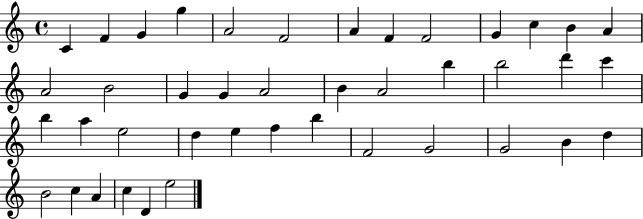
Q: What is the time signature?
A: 4/4